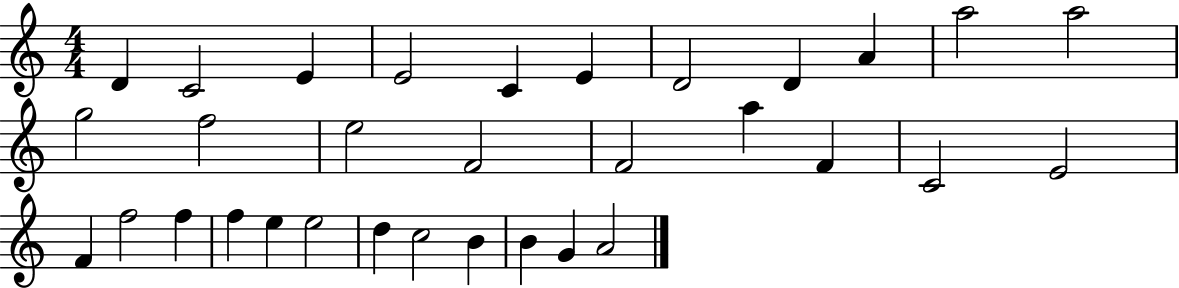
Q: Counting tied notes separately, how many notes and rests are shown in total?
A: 32